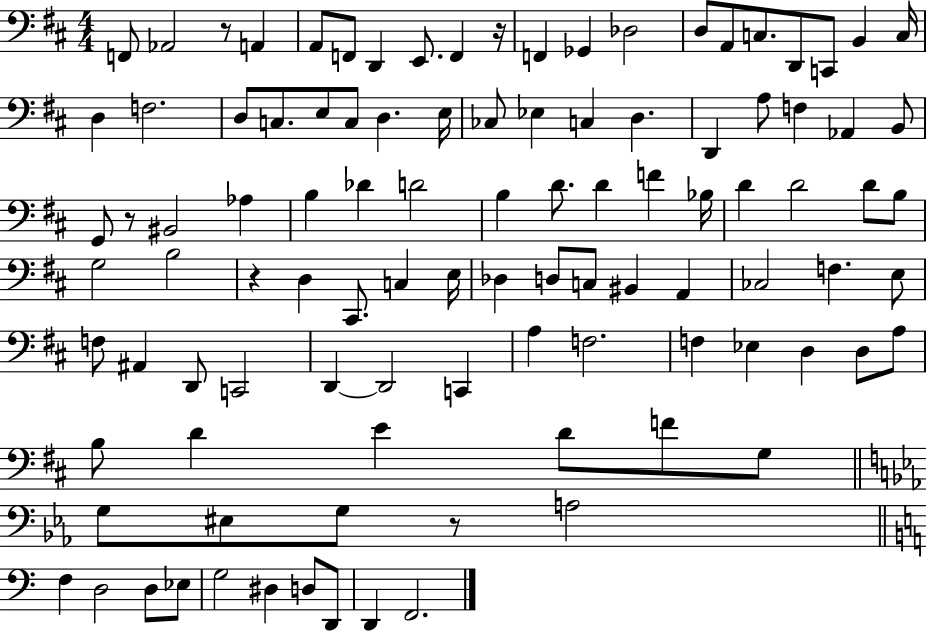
F2/e Ab2/h R/e A2/q A2/e F2/e D2/q E2/e. F2/q R/s F2/q Gb2/q Db3/h D3/e A2/e C3/e. D2/e C2/e B2/q C3/s D3/q F3/h. D3/e C3/e. E3/e C3/e D3/q. E3/s Cb3/e Eb3/q C3/q D3/q. D2/q A3/e F3/q Ab2/q B2/e G2/e R/e B#2/h Ab3/q B3/q Db4/q D4/h B3/q D4/e. D4/q F4/q Bb3/s D4/q D4/h D4/e B3/e G3/h B3/h R/q D3/q C#2/e. C3/q E3/s Db3/q D3/e C3/e B#2/q A2/q Cb3/h F3/q. E3/e F3/e A#2/q D2/e C2/h D2/q D2/h C2/q A3/q F3/h. F3/q Eb3/q D3/q D3/e A3/e B3/e D4/q E4/q D4/e F4/e G3/e G3/e E#3/e G3/e R/e A3/h F3/q D3/h D3/e Eb3/e G3/h D#3/q D3/e D2/e D2/q F2/h.